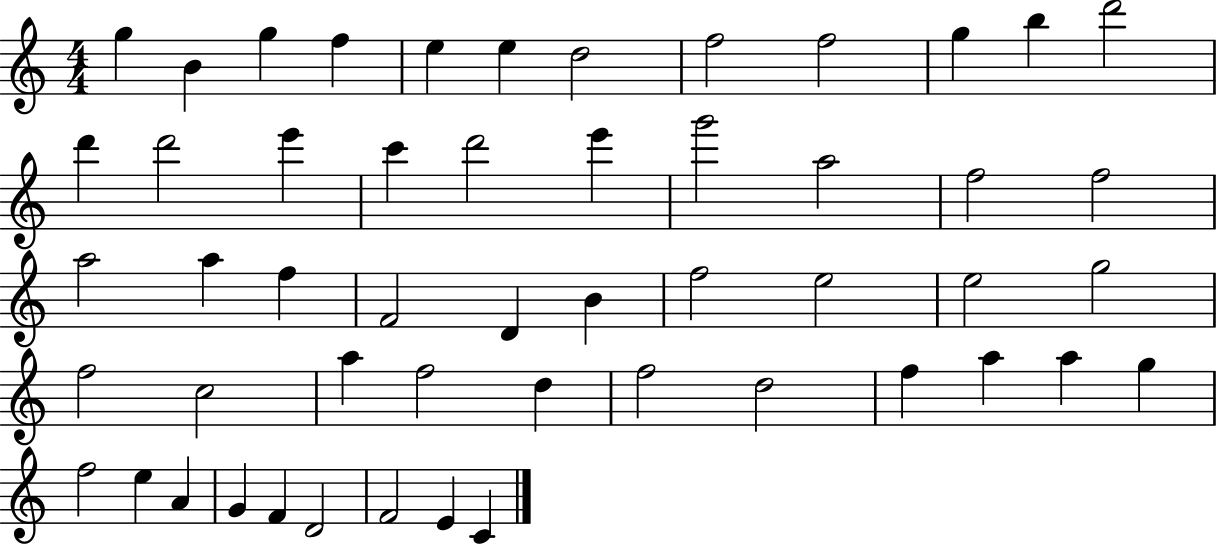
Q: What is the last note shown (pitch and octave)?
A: C4